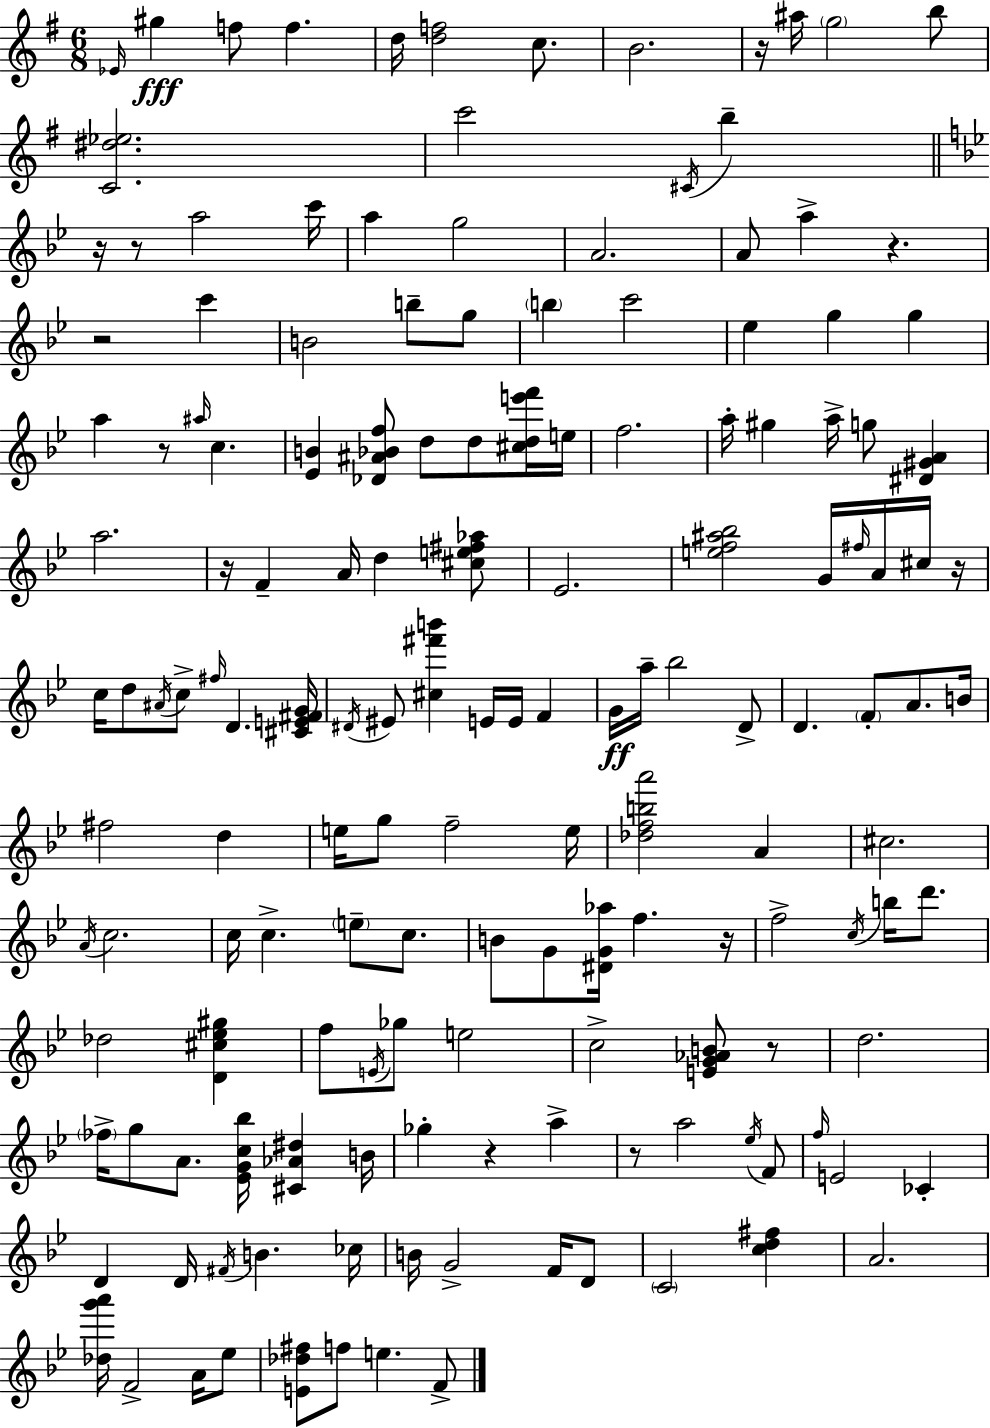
X:1
T:
M:6/8
L:1/8
K:Em
{_E/2} !fff!^g2 =f =f3 | d/2 [d=f]4 c3/2 | B6 | z/2 ^a/2 g4 b |
[C^d_e]6 | c'4 {/^C/2} !tenuto!b2 ||
K:Bb
z/2 z a4 c'/2 | a2 g4 | A6 | A !accent!a2 z3 |
z4 c'2 | =B4 !tenuto!=b g | =b2 c'4 | e2 g2 g2 |
a2 z {^a/2} c3 | [E=B]2 [_D^A_Bf] =d =d [^c=d=e'f']/2 =e/2 | f6 | .a/2 ^g2 !accent!a/2 =g [^D^GA]2 |
a6 | z/2 !tenuto!F2 A/2 d2 [^c=e^f_a] | E6 | [=ef^ab]4 G/2 {^f/2} =A/2 ^c/2 z/2 |
c/2 d {/^A/2} !accent!c {^f/2} D3 [^C=E^FG]/2 | {/^D/2} ^E [^c^f'=b']2 =E/2 =E/2 =F2 | !ff!G/2 !tenuto!a/2 b4 !accent!D | D3 .F A3/2 =B/2 |
^f4 d2 | =e/2 g !tenuto!f4 =e/2 | [_df=ba']4 A2 | ^c6 |
{/A/2} c6 | c/2 !accent!c3 !tenuto!=e c3/2 | =B G [^DG_a]/2 f3 z/2 | !accent!f4 {/c/2} =b/2 d'3/2 |
_d4 [=D^ce^g]2 | f {/=E/2} _g =e4 | !accent!c4 [=EG_A=B] z | d6 |
!accent!_f/2 g A3/2 [EGcb]/2 [^C_A^d]2 =B/2 | ._g2 z2 !accent!a2 | z a4 {/e/2} F | {f/2} =E4 ._C2 |
D2 D/2 {/^F/2} =B3 _c/2 | =B/2 !accent!G4 F/2 D | C4 [cd^f]2 | A6 |
[_dg'a']/2 !accent!F4 A/2 e | [=E_d^f] =f =e3 !accent!=F |]